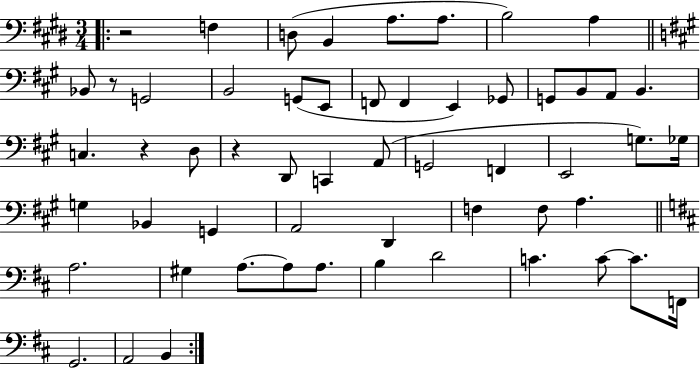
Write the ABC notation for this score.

X:1
T:
M:3/4
L:1/8
K:E clef=bass
|: z4 =F,2 | (=D, B,,2 A,3/2 A,3/2 | B,4) A,2 ||
K:A clef=bass
_B,, z =G,,4 | B,,4 (=G,, E,, | =F,, =F,,2 E,,2) _G,, | =G,, B,, A,, B,,3 |
=C,3 z2 D, | z2 D,, =C,,2 (A,, | =G,,4 =F,,2 | E,,4 =G,3/2) _G,/2 |
=G,2 _B,,2 =G,,2 | A,,4 D,,2 | =F,2 =F, A,3 ||
K:D clef=bass
A,6 | ^G,2 A,3/2- A, A,3/2 | B,2 D4 | =C3 =C- =C3/2 =F,,/2 |
G,,6 | A,,4 B,,2 :|